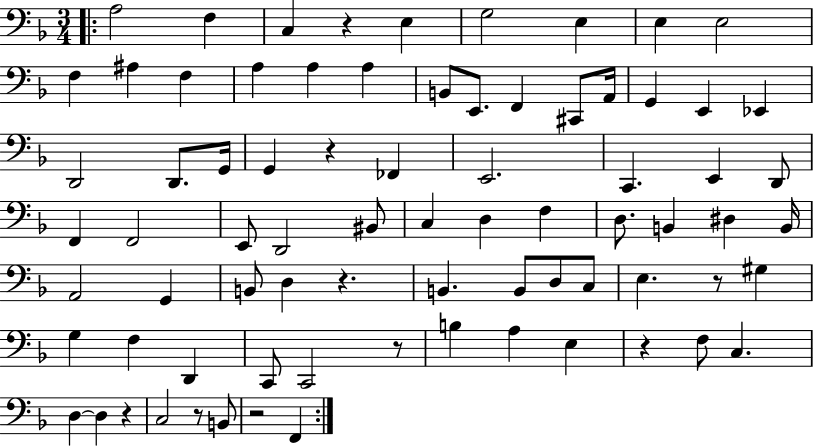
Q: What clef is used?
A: bass